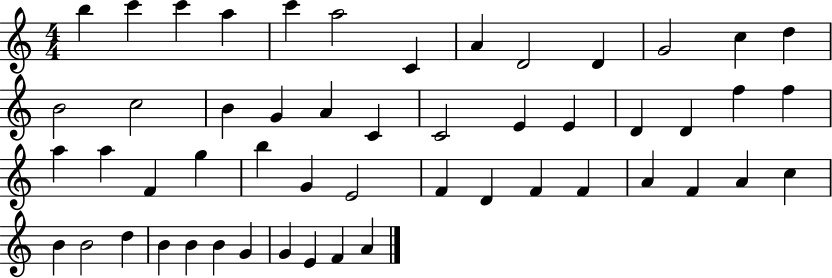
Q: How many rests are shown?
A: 0